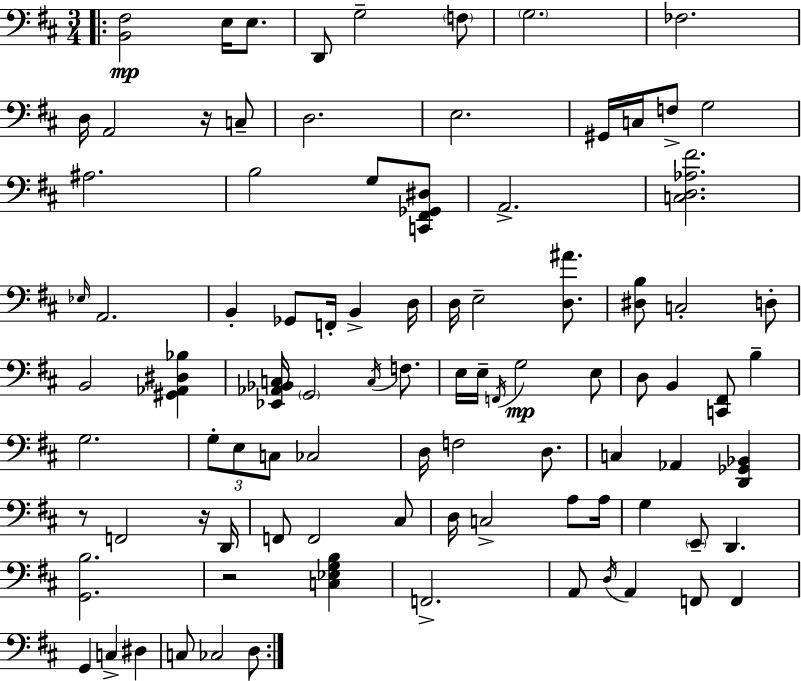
X:1
T:
M:3/4
L:1/8
K:D clef=bass
|: !mp![B,,F,]4 E,/2 E,3/2 | D,, !tenuto!G,4 =F, | G,6 | _F,6 |
D,/2 A,,4 z/2 !tenuto!=C, | D,6 | E,6 | ^G,,/2 =C,/2 !accent!=F, =G,4 |
^A,6 | B,4 G, [=C,,F,,_G,,^D,] | !accent!A,,6 | [=C,D,_A,F]6 |
{_E,/2} A,,6 | .B,,2 _G,, .=F,,/2 !accent!B,,2 D,/2 | D,/2 !tenuto!E,4 [D,^A]3/2 | [^D,B,] .=C,4 .=D, |
B,,4 [^G,,_A,,^D,_B,]2 | [_E,,_A,,_B,,=C,]/2 G,,4 {/=C,/2} =F,3/2 | E,/2 !tenuto!E,/2 {/=F,,/2} !mp!G,4 E, | D, B,,2 [=C,,F,,] !tenuto!B,2 |
G,6 | (3.G, E, =C, _C,4 | D,/2 =F,4 D,3/2 | =C,2 _A,,2 [D,,_G,,_B,,]2 |
z =F,,4 z/2 D,,/2 | =F,, =F,,4 C, | D,/2 !accent!=C,4 A, A,/2 | G,2 !tenuto!E,, D,,3 |
[G,,B,]6 | z4 [=C,_E,G,B,]2 | !accent!=F,,6 | A,, {/D,/2} A,,2 =F,, =F,,2 |
G,,2 !accent!=C,2 ^D,2 | =C, _C,4 D, :|